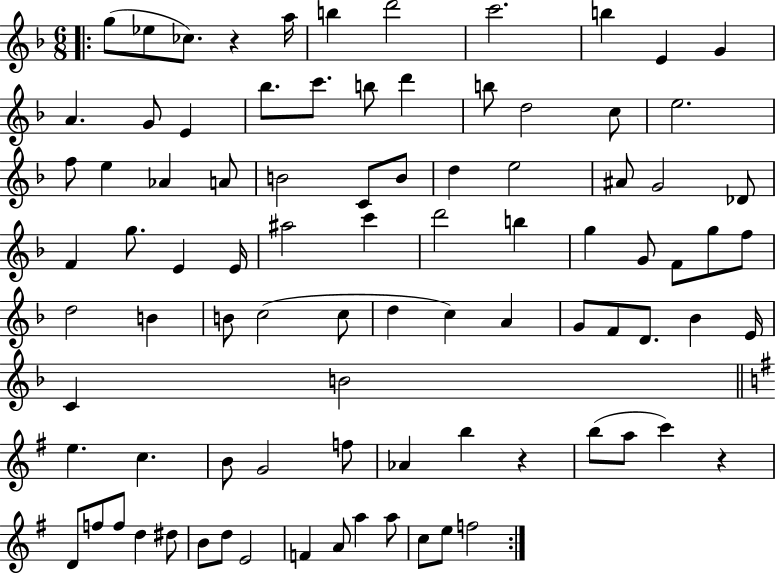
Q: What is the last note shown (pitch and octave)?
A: F5